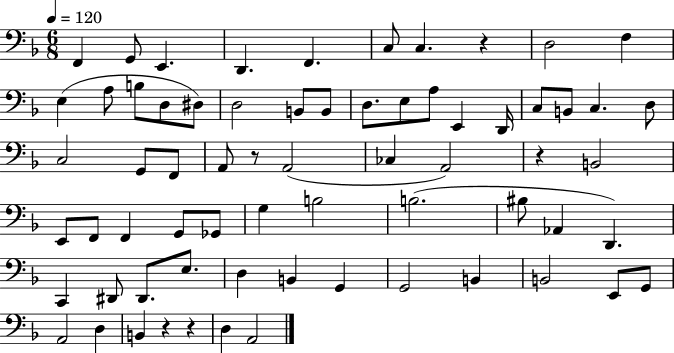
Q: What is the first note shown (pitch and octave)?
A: F2